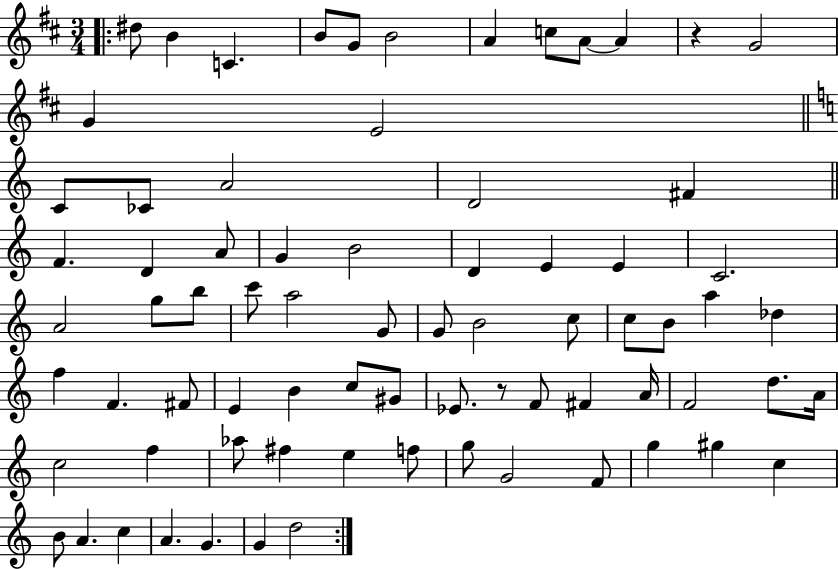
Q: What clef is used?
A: treble